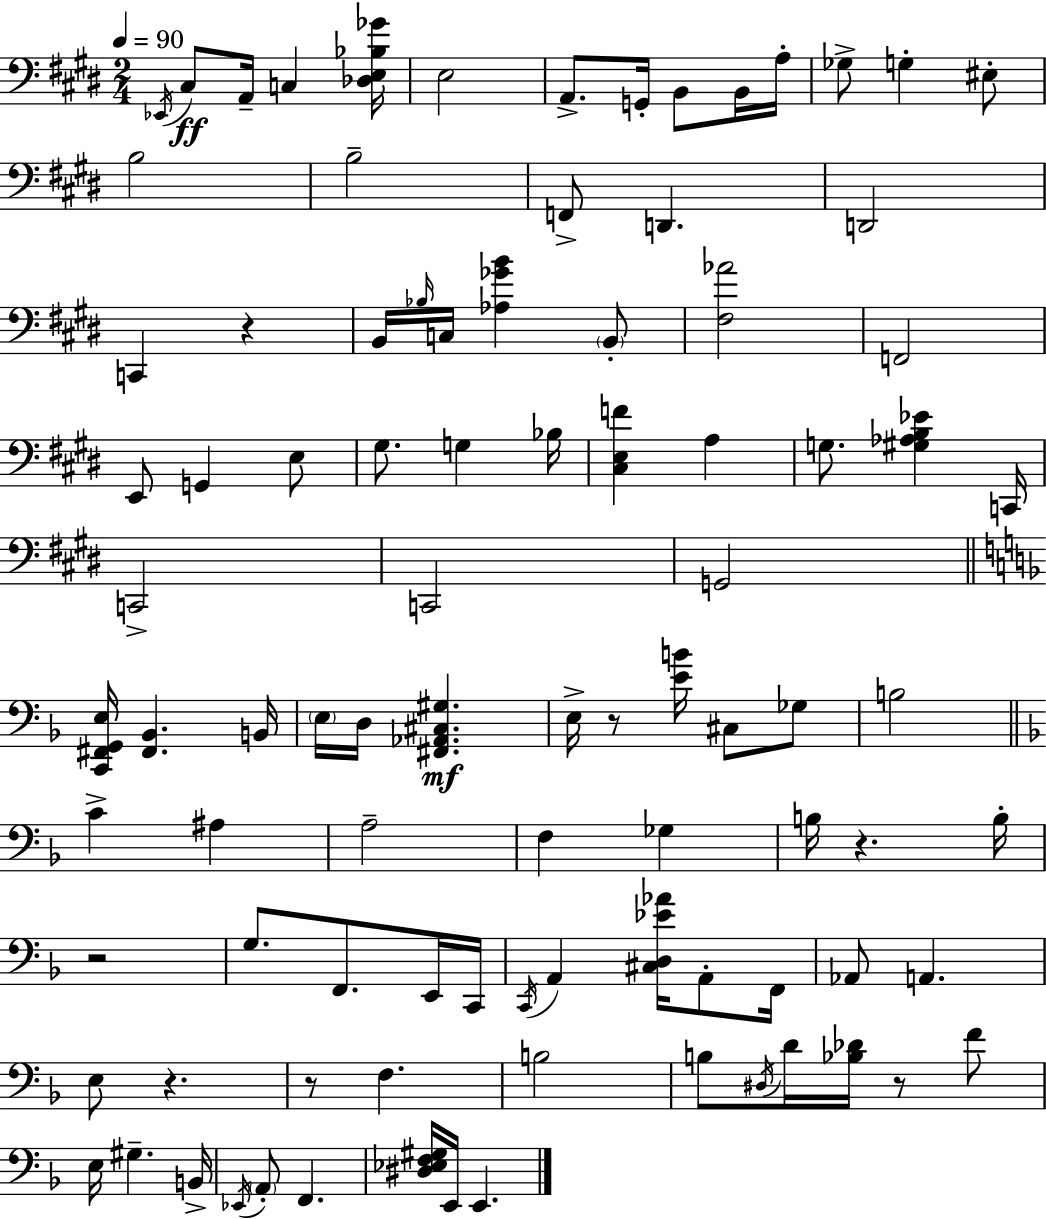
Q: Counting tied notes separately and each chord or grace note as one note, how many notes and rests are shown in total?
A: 94